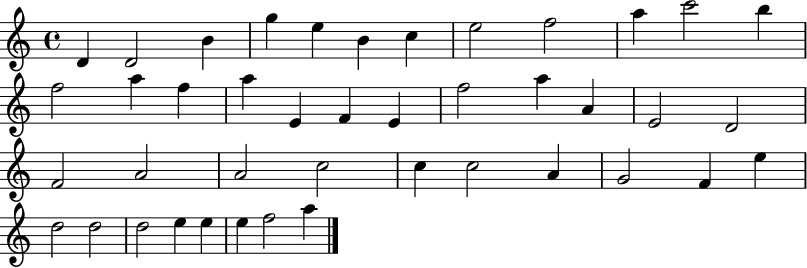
D4/q D4/h B4/q G5/q E5/q B4/q C5/q E5/h F5/h A5/q C6/h B5/q F5/h A5/q F5/q A5/q E4/q F4/q E4/q F5/h A5/q A4/q E4/h D4/h F4/h A4/h A4/h C5/h C5/q C5/h A4/q G4/h F4/q E5/q D5/h D5/h D5/h E5/q E5/q E5/q F5/h A5/q